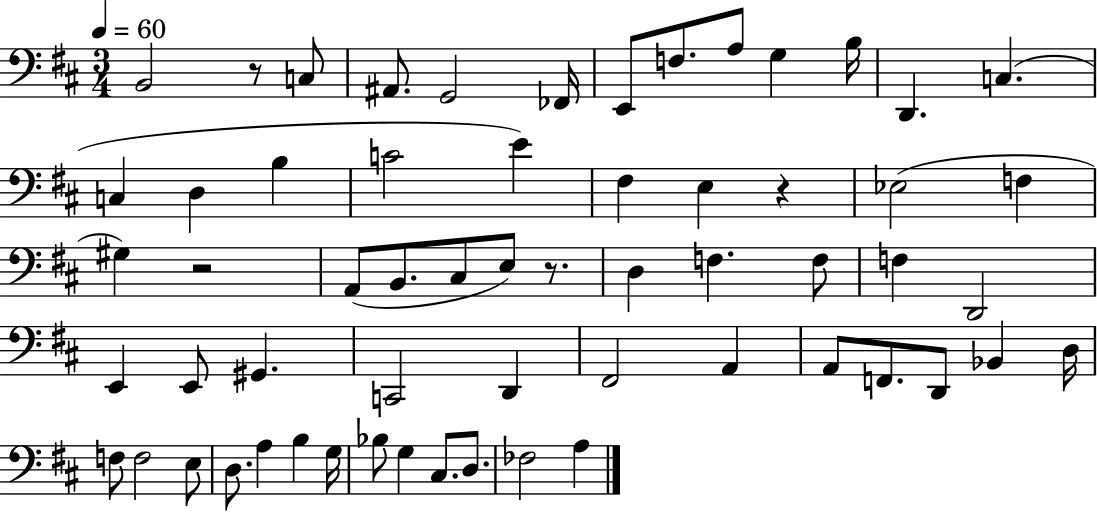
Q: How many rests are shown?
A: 4